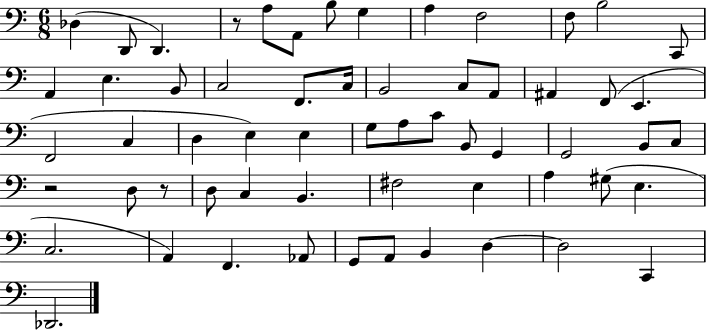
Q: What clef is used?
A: bass